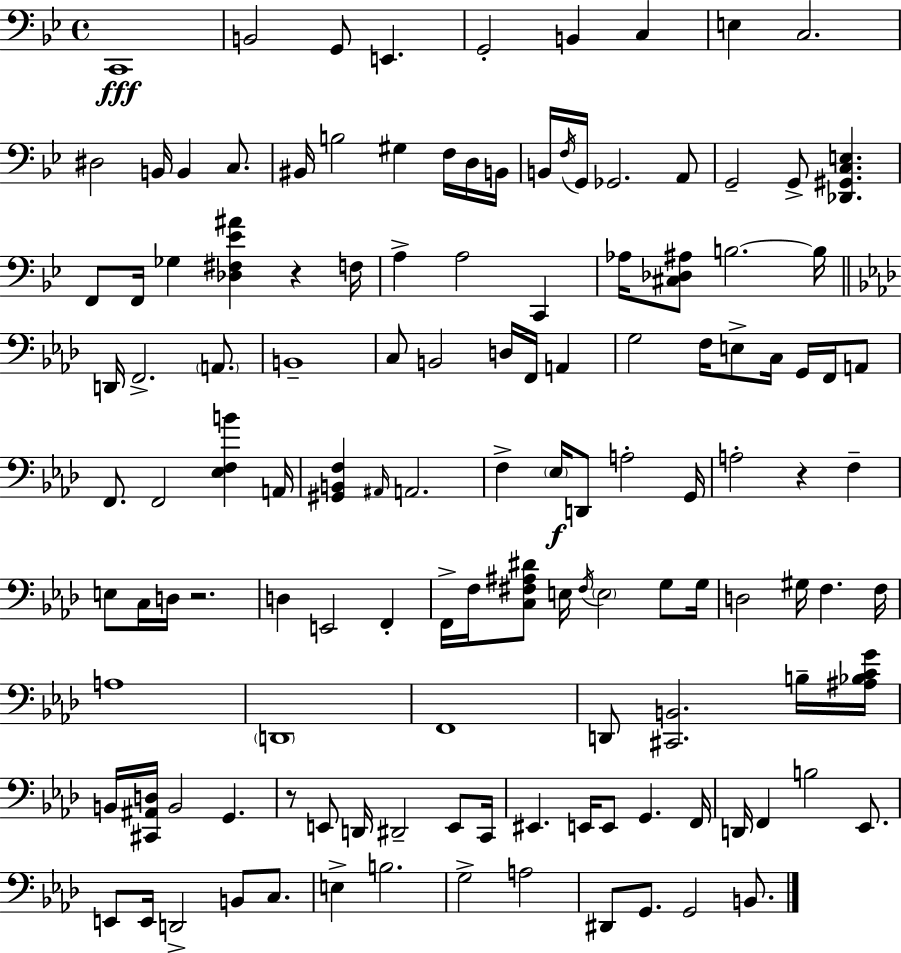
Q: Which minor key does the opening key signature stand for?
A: G minor